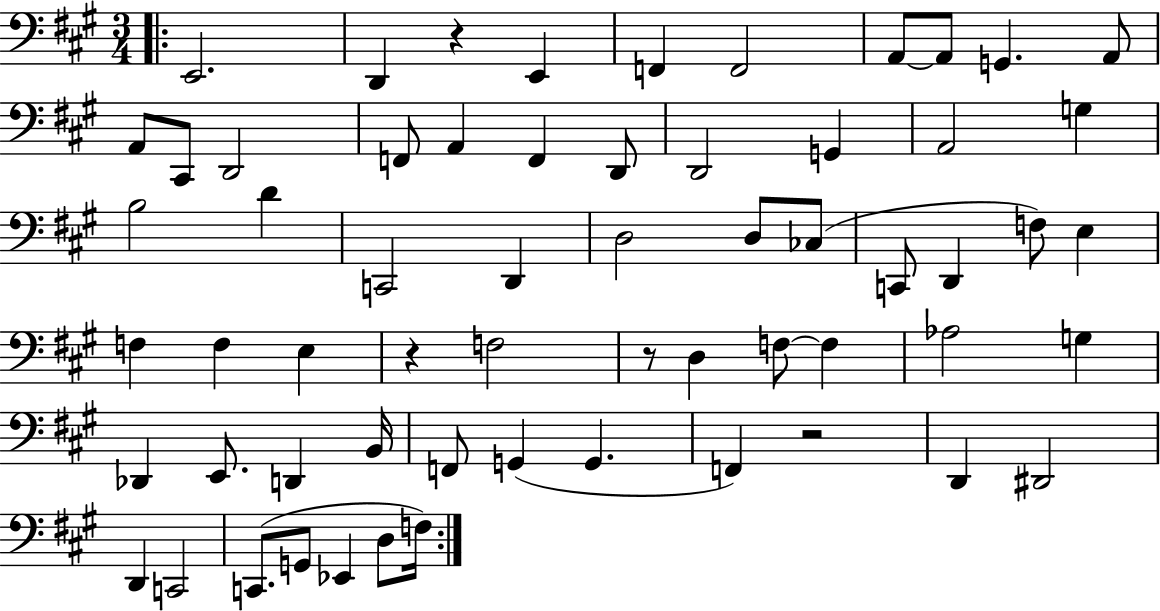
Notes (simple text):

E2/h. D2/q R/q E2/q F2/q F2/h A2/e A2/e G2/q. A2/e A2/e C#2/e D2/h F2/e A2/q F2/q D2/e D2/h G2/q A2/h G3/q B3/h D4/q C2/h D2/q D3/h D3/e Cb3/e C2/e D2/q F3/e E3/q F3/q F3/q E3/q R/q F3/h R/e D3/q F3/e F3/q Ab3/h G3/q Db2/q E2/e. D2/q B2/s F2/e G2/q G2/q. F2/q R/h D2/q D#2/h D2/q C2/h C2/e. G2/e Eb2/q D3/e F3/s